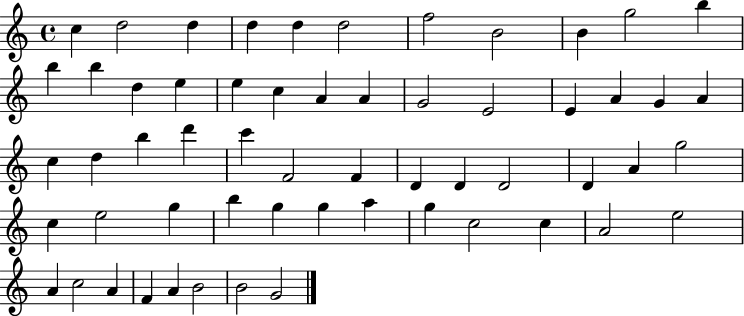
X:1
T:
M:C
L:1/8
K:C
c2 d4 d2 | d2 d2 d4 | f4 B4 | B2 g4 b2 |
b2 b2 d2 e2 | e2 c2 A2 A2 | G4 E4 | E2 A2 G2 A2 |
c2 d2 b2 d'2 | c'2 F4 F2 | D2 D2 D4 | D2 A2 g4 |
c2 e4 g2 | b2 g2 g2 a2 | g2 c4 c2 | A4 e4 |
A2 c4 A2 | F2 A2 B4 | B4 G4 |]